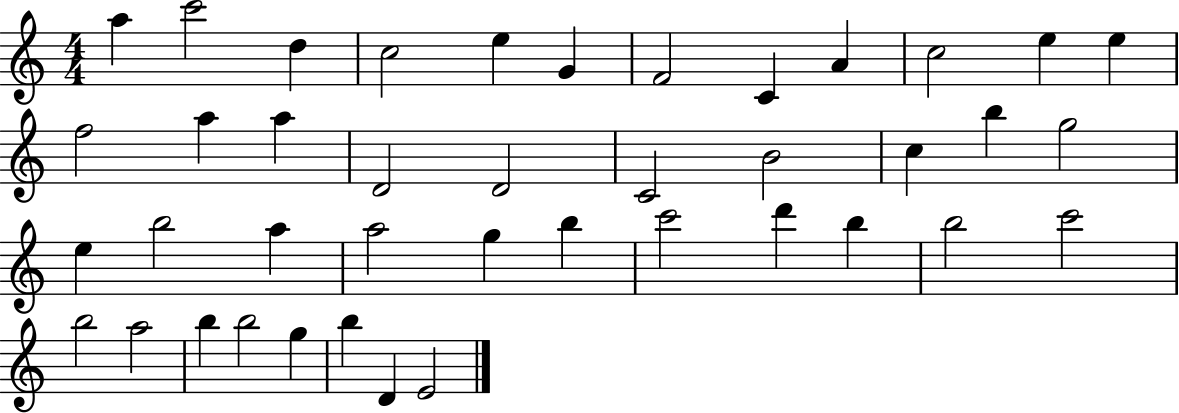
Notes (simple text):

A5/q C6/h D5/q C5/h E5/q G4/q F4/h C4/q A4/q C5/h E5/q E5/q F5/h A5/q A5/q D4/h D4/h C4/h B4/h C5/q B5/q G5/h E5/q B5/h A5/q A5/h G5/q B5/q C6/h D6/q B5/q B5/h C6/h B5/h A5/h B5/q B5/h G5/q B5/q D4/q E4/h